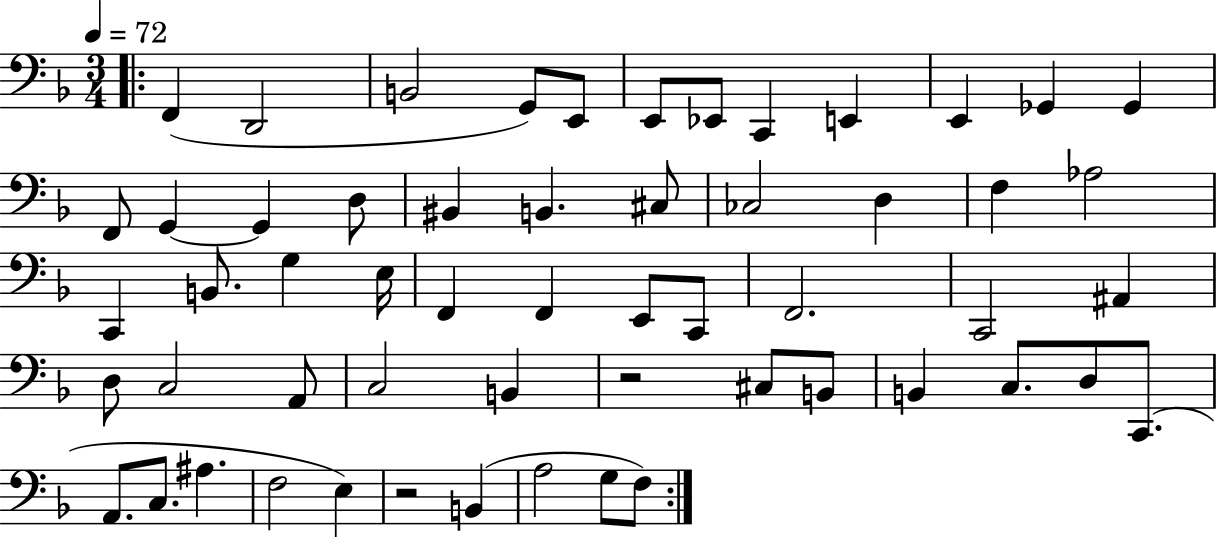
F2/q D2/h B2/h G2/e E2/e E2/e Eb2/e C2/q E2/q E2/q Gb2/q Gb2/q F2/e G2/q G2/q D3/e B#2/q B2/q. C#3/e Cb3/h D3/q F3/q Ab3/h C2/q B2/e. G3/q E3/s F2/q F2/q E2/e C2/e F2/h. C2/h A#2/q D3/e C3/h A2/e C3/h B2/q R/h C#3/e B2/e B2/q C3/e. D3/e C2/e. A2/e. C3/e. A#3/q. F3/h E3/q R/h B2/q A3/h G3/e F3/e